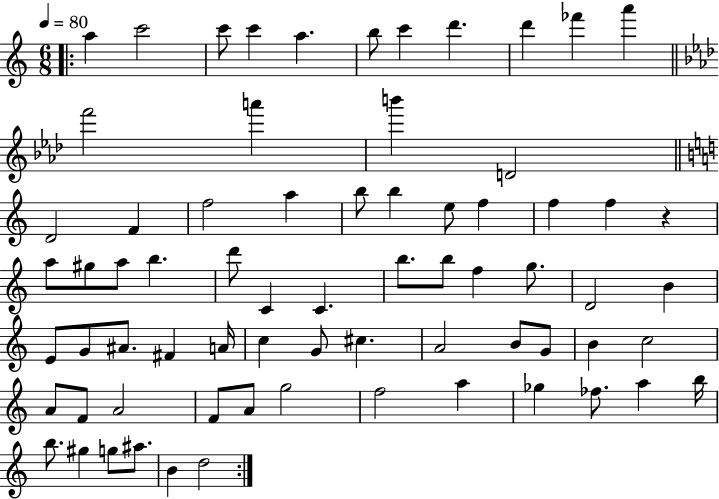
{
  \clef treble
  \numericTimeSignature
  \time 6/8
  \key c \major
  \tempo 4 = 80
  \repeat volta 2 { \bar ".|:" a''4 c'''2 | c'''8 c'''4 a''4. | b''8 c'''4 d'''4. | d'''4 fes'''4 a'''4 | \break \bar "||" \break \key aes \major f'''2 a'''4 | b'''4 d'2 | \bar "||" \break \key c \major d'2 f'4 | f''2 a''4 | b''8 b''4 e''8 f''4 | f''4 f''4 r4 | \break a''8 gis''8 a''8 b''4. | d'''8 c'4 c'4. | b''8. b''8 f''4 g''8. | d'2 b'4 | \break e'8 g'8 ais'8. fis'4 a'16 | c''4 g'8 cis''4. | a'2 b'8 g'8 | b'4 c''2 | \break a'8 f'8 a'2 | f'8 a'8 g''2 | f''2 a''4 | ges''4 fes''8. a''4 b''16 | \break b''8. gis''4 g''8 ais''8. | b'4 d''2 | }
}